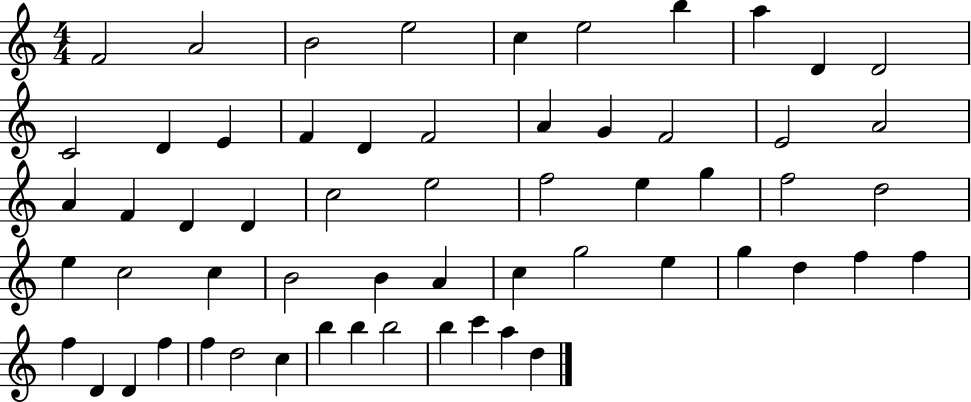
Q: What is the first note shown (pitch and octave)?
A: F4